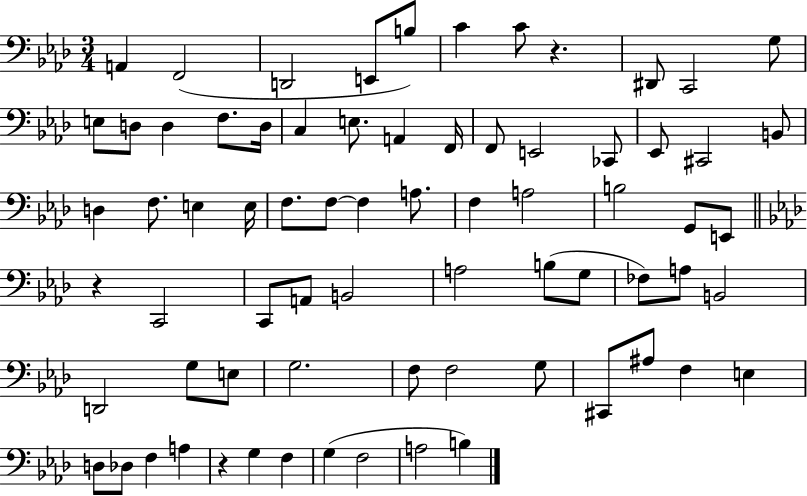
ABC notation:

X:1
T:
M:3/4
L:1/8
K:Ab clef=bass
=A,,2 (F,,4 | =D,,4 =E,, =B,) | C2 C z3 | ^D,, C,,4 G, |
=E, =D, =D,2 F,3/2 =D,/2 | C,2 =E,3/2 =A,,2 F,,/2 | F,, =E,,4 _C,, | E,, ^C,,4 =B,, |
=D,2 F,3/2 =E,2 =E,/2 | F,3/2 F,- F,2 =A,3/2 | F,2 =A,4 | =B,4 G,, =E,, ||
K:Fm clef=bass
z2 C,,4 | C,, =A,, =B,,4 | =A,4 (=B, G, | _F,) =A, =B,,4 |
=D,,4 G, =E, | G,6 | F, F,4 G, | ^C,, ^A, F,2 =E,2 |
=D, _D, F,2 =A,2 | z2 G,2 F,2 | (G,2 F,4 | =A,4 =B,2) |]